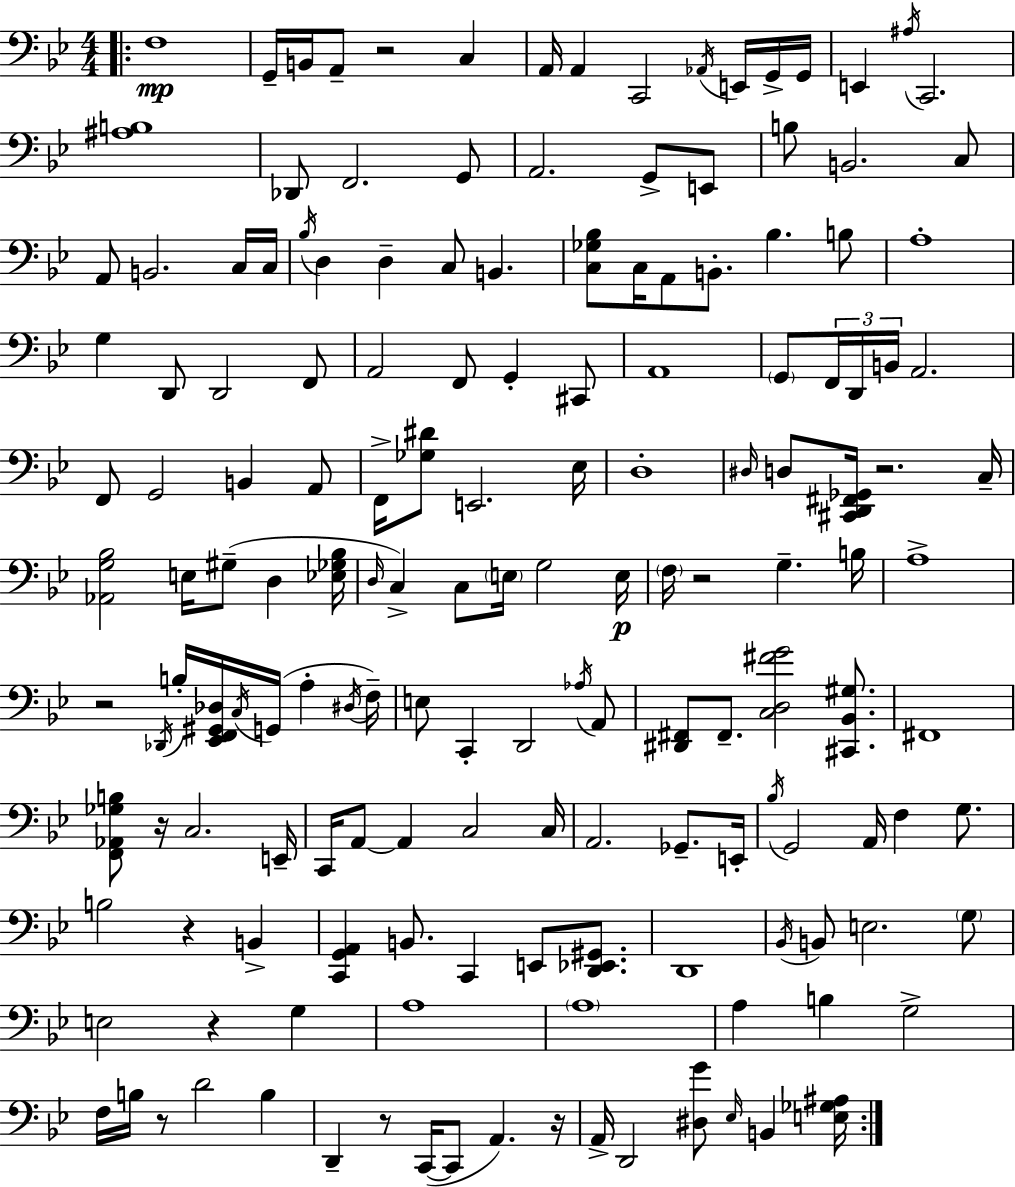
X:1
T:
M:4/4
L:1/8
K:Gm clef=bass
|: !mp!F,8 | !tenuto!G,,/2 =B,,/2 !tenuto!A,, z4 C,2 | A,,/2 A,,2 C,,4 {/_A,,/2} =E,,/2 !accent!G,,/2 G,,/2 | =E,,2 {/^A,/2} C,,6 |
[^A,=B,]8 | _D,, F,,6 G,, | A,,6 !accent!G,, =E,, | =B, =B,,6 C, |
A,, =B,,6 C,/2 C,/2 | {/B,/2} D,2 !tenuto!D,2 C, =B,,3 | [C,_G,B,] C,/2 A,, .=B,,3/2 _B,3 =B, | .A,8 |
G,2 D,, D,,4 F,, | A,,4 F,, .G,,2 ^C,, | A,,8 | G,, (3F,,/2 D,,/2 =B,,/2 A,,6 |
F,, G,,4 =B,,2 A,, | !accent!F,,/2 [_G,^D] =E,,6 _E,/2 | .D,8 | {^D,/2} =D, [^C,,=D,,^F,,_G,,]/2 z6 !tenuto!=C,/2 |
[_A,,G,B,]4 =E,/2 (!tenuto!^G, D,2 [_E,_G,B,]/2 | {D,/2} !accent!C,2) C, =E,/2 G,4 !p!=E,/2 | F,/2 z4 !tenuto!G,3 =B,/2 | !accent!A,8 |
z4 {/_D,,/2} .=B,/2 [E,,F,,^G,,_D,]/2 {/C,/2} (=G,,/2 .A,2 {/^D,/2} !tenuto!F,/2) | =E, .C,,2 D,,4 {/_A,/2} =A,, | [^D,,^F,,] !tenuto!^F,,3/2 [C,=D,^FG]4 [^C,,B,,^G,]3/2 | ^F,,8 |
[F,,_A,,_G,=B,] z/2 C,6 !tenuto!=E,,/2 | C,,/2 A,,- A,,2 C,4 C,/2 | A,,6 !tenuto!_G,,3/2 .=E,,/2 | {/B,/2} G,,4 A,,/2 F,2 G,3/2 |
=B,4 z2 !accent!=B,,2 | [C,,G,,A,,]2 =B,,3/2 C,,2 =E,, [D,,_E,,^G,,]3/2 | D,,8 | {/B,,/2} =B,, =E,6 G, |
=E,4 z2 G,2 | A,8 | A,8 | A,2 =B,2 !accent!G,4 |
F,/2 =B,/2 z D4 =B,2 | !tenuto!D,,2 z (C,,/2- C,, A,,3) z/2 | !accent!A,,/2 D,,4 [^D,G] {E,/2} =B,,2 [=E,_G,^A,]/2 :|